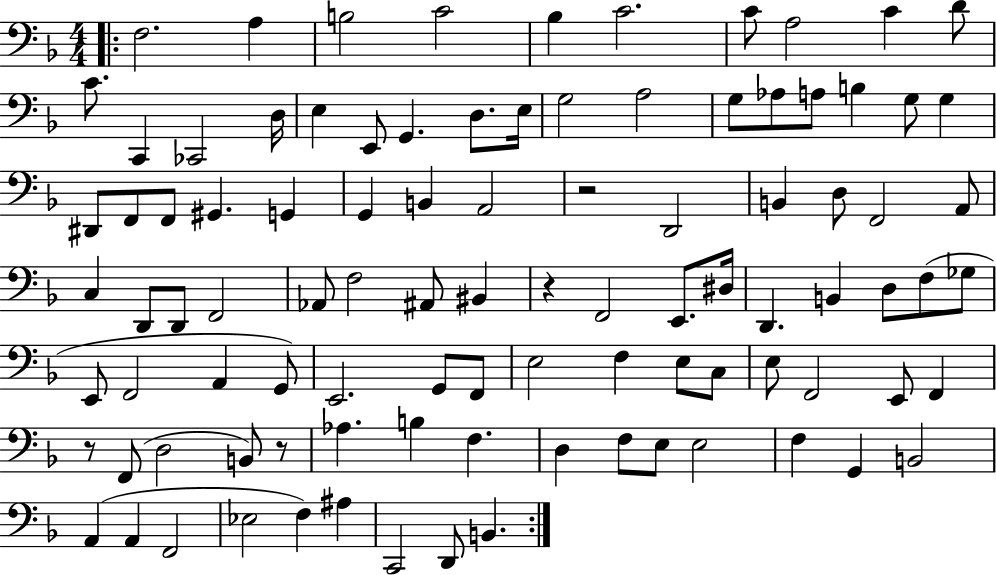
F3/h. A3/q B3/h C4/h Bb3/q C4/h. C4/e A3/h C4/q D4/e C4/e. C2/q Cb2/h D3/s E3/q E2/e G2/q. D3/e. E3/s G3/h A3/h G3/e Ab3/e A3/e B3/q G3/e G3/q D#2/e F2/e F2/e G#2/q. G2/q G2/q B2/q A2/h R/h D2/h B2/q D3/e F2/h A2/e C3/q D2/e D2/e F2/h Ab2/e F3/h A#2/e B#2/q R/q F2/h E2/e. D#3/s D2/q. B2/q D3/e F3/e Gb3/e E2/e F2/h A2/q G2/e E2/h. G2/e F2/e E3/h F3/q E3/e C3/e E3/e F2/h E2/e F2/q R/e F2/e D3/h B2/e R/e Ab3/q. B3/q F3/q. D3/q F3/e E3/e E3/h F3/q G2/q B2/h A2/q A2/q F2/h Eb3/h F3/q A#3/q C2/h D2/e B2/q.